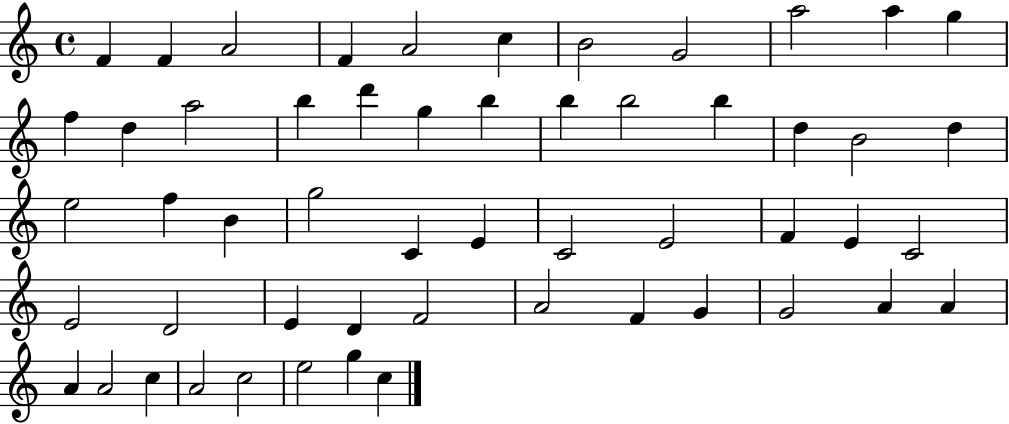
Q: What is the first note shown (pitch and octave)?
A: F4